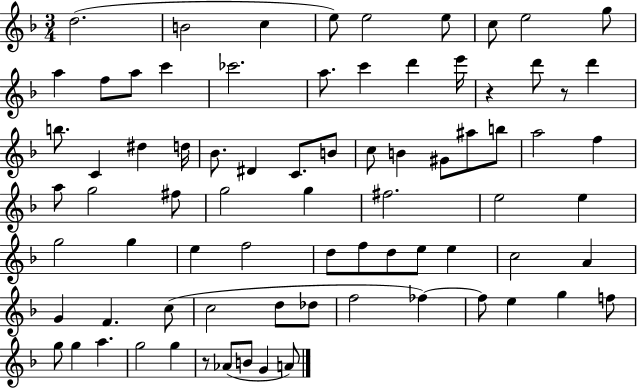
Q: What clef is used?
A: treble